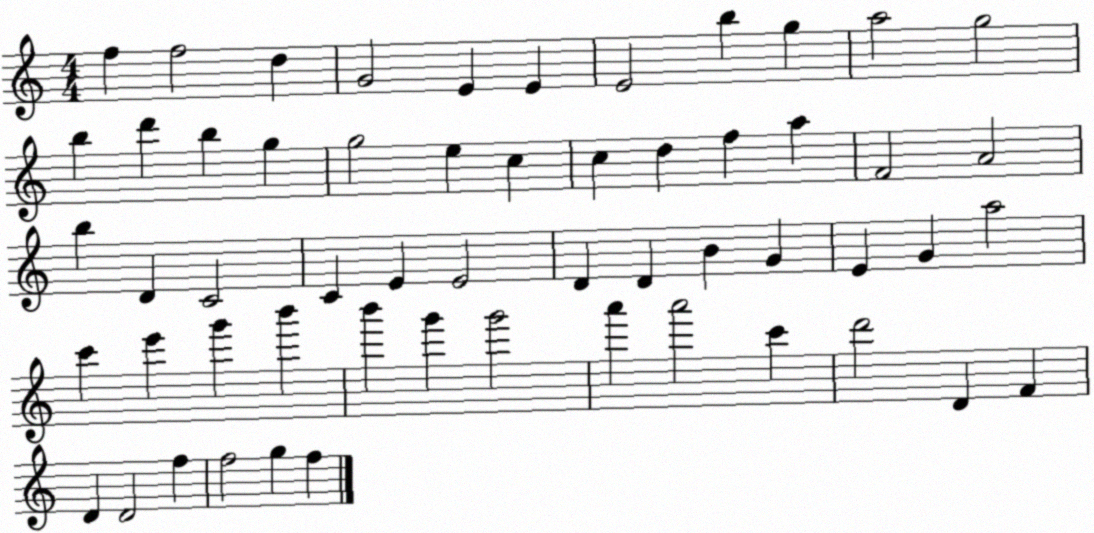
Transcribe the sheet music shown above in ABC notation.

X:1
T:
M:4/4
L:1/8
K:C
f2 f4 d2 | G4 E2 E2 | E4 b2 g2 | a4 g4 |
b2 d'2 b2 g2 | g4 e2 c2 | c2 d2 f2 a2 | F4 A4 |
b2 D2 C4 | C2 E2 E4 | D2 D2 B2 G2 | E2 G2 a4 |
c'2 e'2 g'2 b'2 | b'2 g'2 g'4 | a'2 a'4 c'2 | d'4 D2 F2 |
D2 D4 f2 | f4 g2 f2 |]